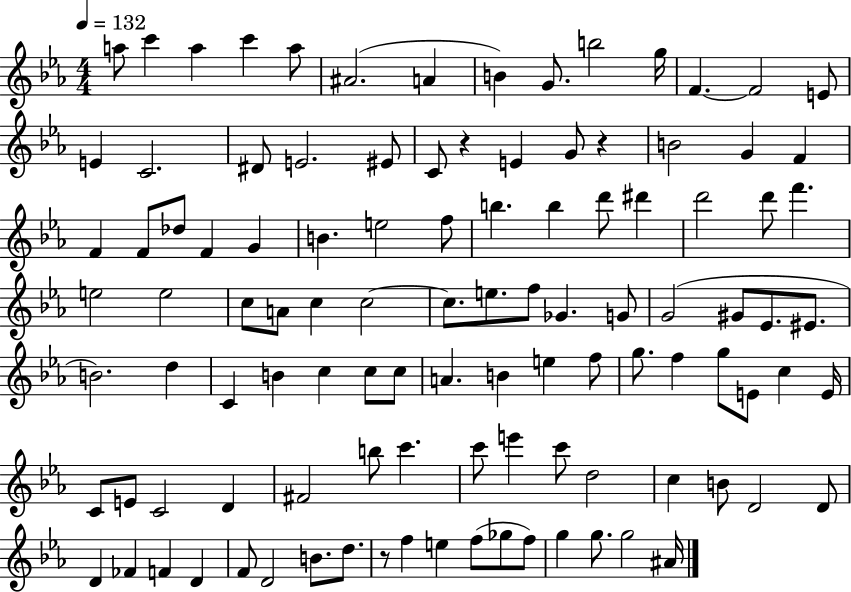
X:1
T:
M:4/4
L:1/8
Q:1/4=132
K:Eb
=a c'2 =a2 c'2 =a | (^A6 =A2 | =B2) G3/2 =b4 g/2 | F3- F4 =E |
=E2 C6 | ^D =E6 ^E | C z2 =E2 G z2 | =B4 G2 F2 |
F2 F _d F2 G2 | =B3 =e4 f | =b3 =b2 d' ^d'2 | d'4 d' f'3 |
=e4 =e4 | c =A c2 c4- | c3/2 =e3/2 f _G3 =G | (G4 ^G E3/2 ^E3/2 |
=B6) d2 | C2 =B2 c2 c c | =A3 =B2 =e2 f | g3/2 f2 g =E c2 =E/2 |
C =E C4 D2 | ^F4 =b c'3 | c' =e'2 c' d4 | c2 =B D4 D |
D2 _F2 =F2 D2 | F D4 =B3/2 d3/2 | z f2 =e2 (f _g f) | g2 g3/2 g4 ^A/2 |]